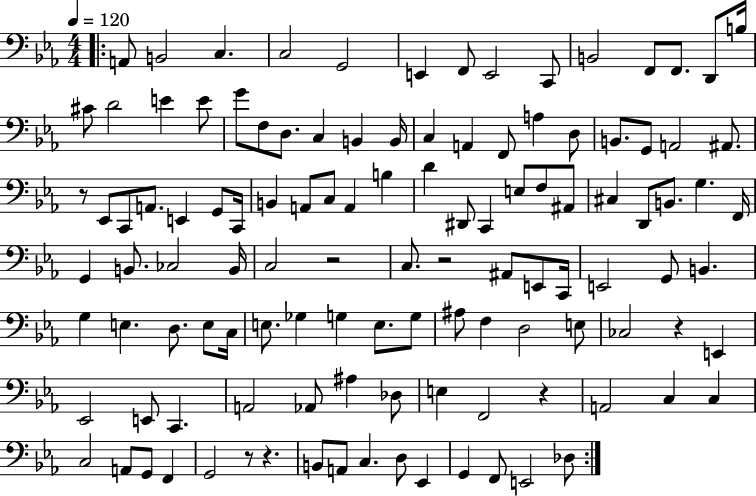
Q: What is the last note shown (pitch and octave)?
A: Db3